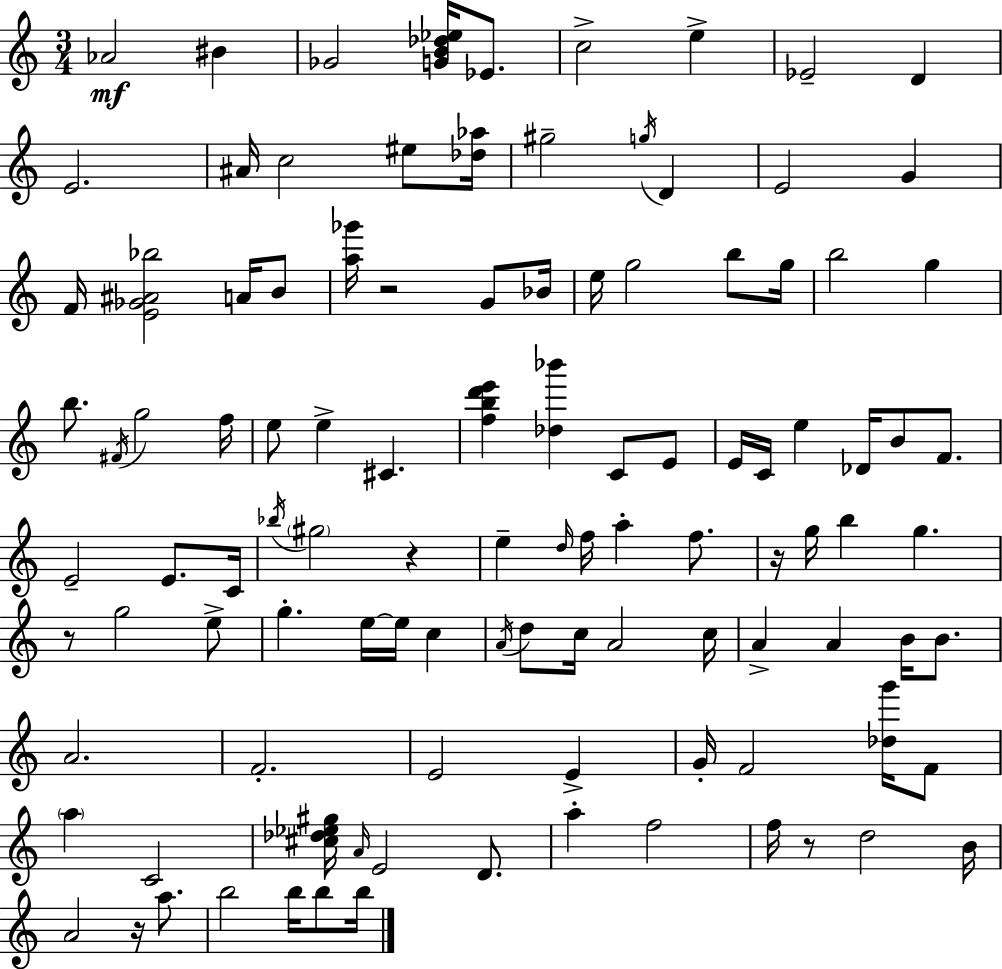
Ab4/h B#4/q Gb4/h [G4,B4,Db5,Eb5]/s Eb4/e. C5/h E5/q Eb4/h D4/q E4/h. A#4/s C5/h E#5/e [Db5,Ab5]/s G#5/h {G5/s} D4/q E4/h G4/q F4/s [E4,Gb4,A#4,Bb5]/h A4/s B4/e [A5,Gb6]/s R/h G4/e Bb4/s E5/s G5/h B5/e G5/s B5/h G5/q B5/e. {F#4/s} G5/h F5/s E5/e E5/q C#4/q. [F5,B5,D6,E6]/q [Db5,Bb6]/q C4/e E4/e E4/s C4/s E5/q Db4/s B4/e F4/e. E4/h E4/e. C4/s {Bb5/s} G#5/h R/q E5/q {D5/s} F5/s A5/q F5/e. R/s G5/s B5/q G5/q. R/e G5/h E5/e G5/q. E5/s E5/s C5/q {A4/s} D5/e C5/s A4/h C5/s A4/q A4/q B4/s B4/e. A4/h. F4/h. E4/h E4/q G4/s F4/h [Db5,G6]/s F4/e A5/q C4/h [C#5,Db5,Eb5,G#5]/s {A4/s} E4/h D4/e. A5/q F5/h F5/s R/e D5/h B4/s A4/h R/s A5/e. B5/h B5/s B5/e B5/s